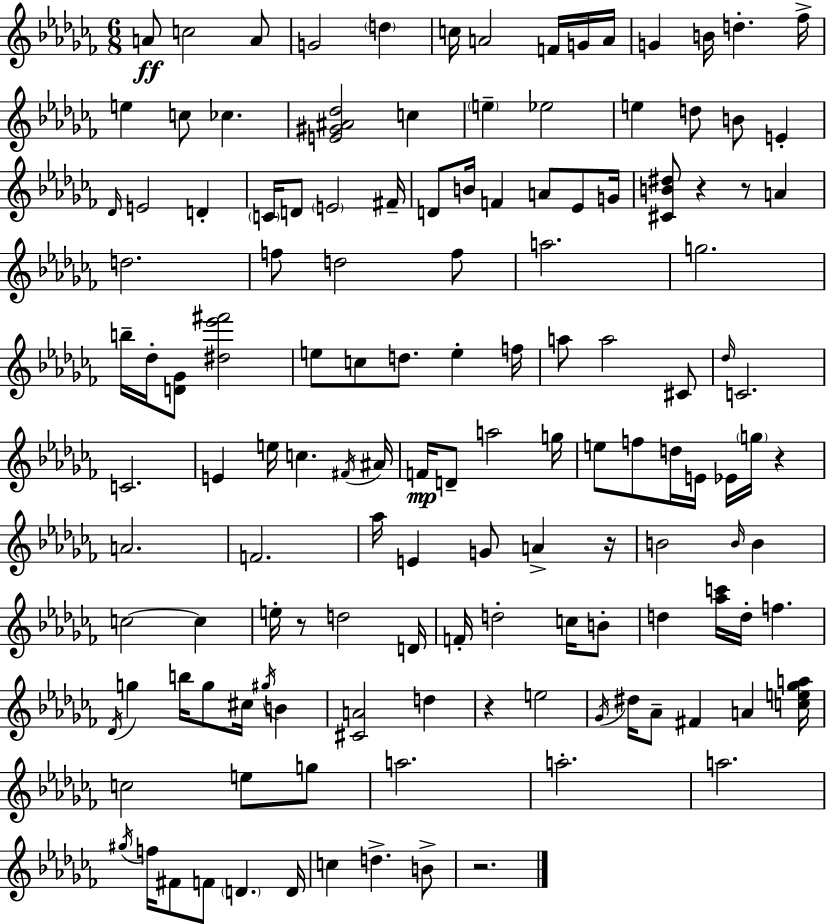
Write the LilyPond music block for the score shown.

{
  \clef treble
  \numericTimeSignature
  \time 6/8
  \key aes \minor
  a'8\ff c''2 a'8 | g'2 \parenthesize d''4 | c''16 a'2 f'16 g'16 a'16 | g'4 b'16 d''4.-. fes''16-> | \break e''4 c''8 ces''4. | <e' gis' ais' des''>2 c''4 | \parenthesize e''4-- ees''2 | e''4 d''8 b'8 e'4-. | \break \grace { des'16 } e'2 d'4-. | \parenthesize c'16 d'8 \parenthesize e'2 fis'16-- | d'8 b'16 f'4 a'8 ees'8 g'16 | <cis' b' dis''>8 r4 r8 a'4 | \break d''2. | f''8 d''2 f''8 | a''2. | g''2. | \break b''16-- des''16-. <d' ges'>8 <dis'' ees''' fis'''>2 | e''8 c''8 d''8. e''4-. f''16 | a''8 a''2 cis'8 | \grace { des''16 } c'2. | \break c'2. | e'4 e''16 c''4. \acciaccatura { fis'16 } ais'16 | f'16\mp d'8-- a''2 g''16 | e''8 f''8 d''16 e'16 ees'16 \parenthesize g''16 r4 | \break a'2. | f'2. | aes''16 e'4 g'8 a'4-> r16 | b'2 \grace { b'16 } b'4 | \break c''2~ c''4 | e''16-. r8 d''2 d'16 | f'16-. d''2-. c''16 b'8-. | d''4 <aes'' c'''>16 d''16-. f''4. | \break \acciaccatura { des'16 } g''4 b''16 g''8 cis''16 \acciaccatura { gis''16 } b'4 | <cis' a'>2 d''4 | r4 e''2 | \acciaccatura { ges'16 } dis''16 aes'8-- fis'4 a'4 <c'' e'' ges'' a''>16 | \break c''2 e''8 g''8 | a''2. | a''2.-. | a''2. | \break \acciaccatura { gis''16 } f''16 fis'8 f'8 \parenthesize d'4. d'16 | c''4 d''4.-> b'8-> | r2. | \bar "|."
}